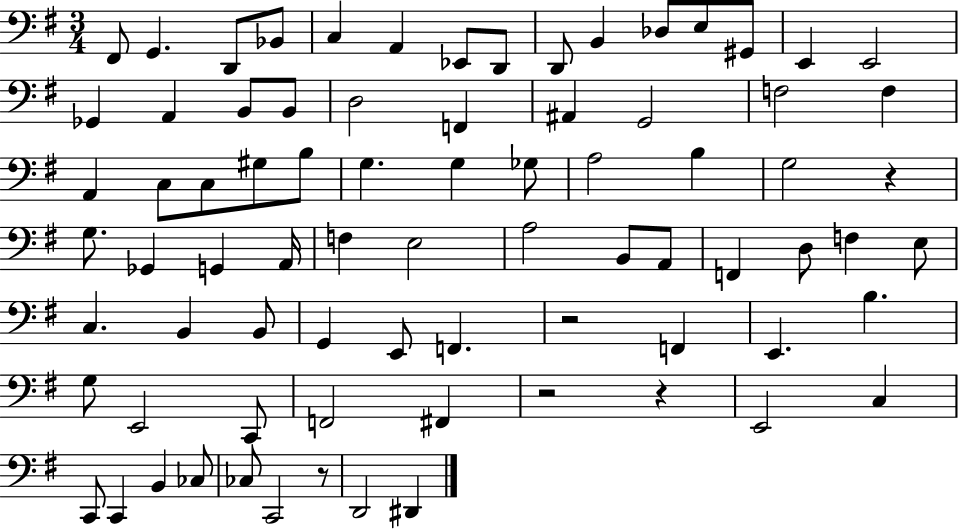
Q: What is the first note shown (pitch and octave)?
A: F#2